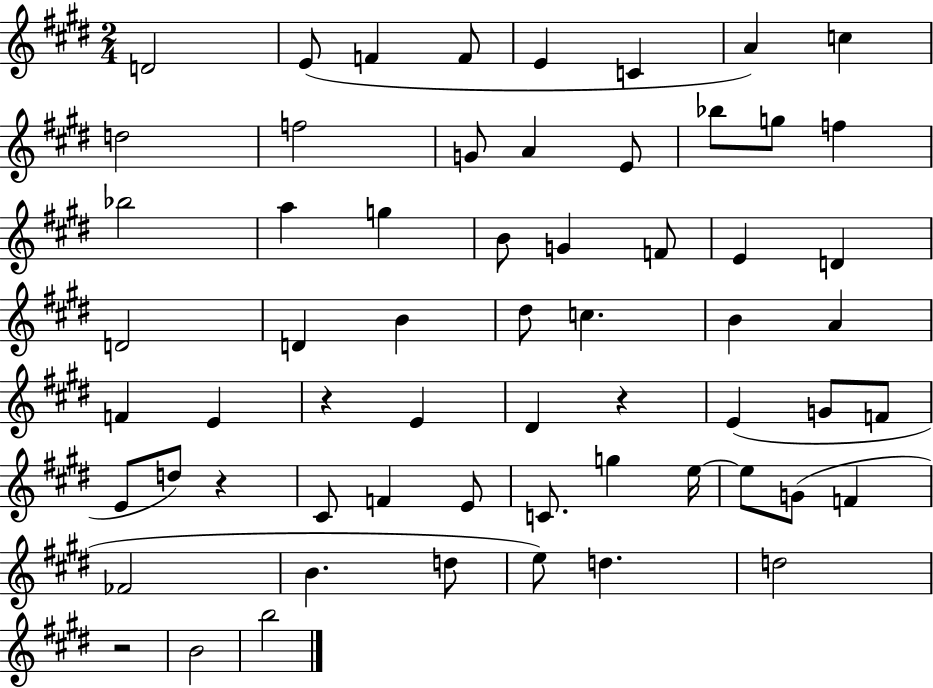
D4/h E4/e F4/q F4/e E4/q C4/q A4/q C5/q D5/h F5/h G4/e A4/q E4/e Bb5/e G5/e F5/q Bb5/h A5/q G5/q B4/e G4/q F4/e E4/q D4/q D4/h D4/q B4/q D#5/e C5/q. B4/q A4/q F4/q E4/q R/q E4/q D#4/q R/q E4/q G4/e F4/e E4/e D5/e R/q C#4/e F4/q E4/e C4/e. G5/q E5/s E5/e G4/e F4/q Fb4/h B4/q. D5/e E5/e D5/q. D5/h R/h B4/h B5/h